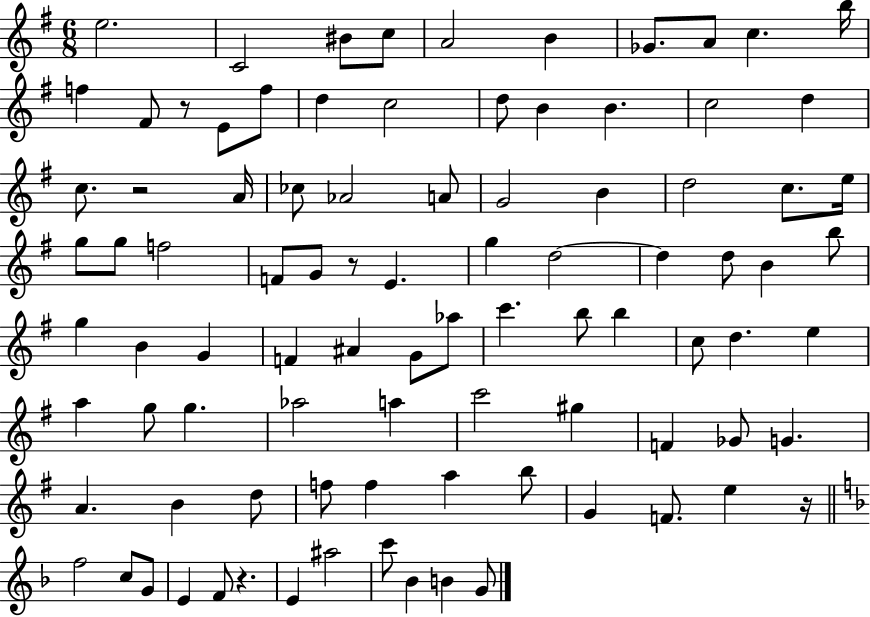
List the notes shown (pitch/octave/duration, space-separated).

E5/h. C4/h B#4/e C5/e A4/h B4/q Gb4/e. A4/e C5/q. B5/s F5/q F#4/e R/e E4/e F5/e D5/q C5/h D5/e B4/q B4/q. C5/h D5/q C5/e. R/h A4/s Cb5/e Ab4/h A4/e G4/h B4/q D5/h C5/e. E5/s G5/e G5/e F5/h F4/e G4/e R/e E4/q. G5/q D5/h D5/q D5/e B4/q B5/e G5/q B4/q G4/q F4/q A#4/q G4/e Ab5/e C6/q. B5/e B5/q C5/e D5/q. E5/q A5/q G5/e G5/q. Ab5/h A5/q C6/h G#5/q F4/q Gb4/e G4/q. A4/q. B4/q D5/e F5/e F5/q A5/q B5/e G4/q F4/e. E5/q R/s F5/h C5/e G4/e E4/q F4/e R/q. E4/q A#5/h C6/e Bb4/q B4/q G4/e